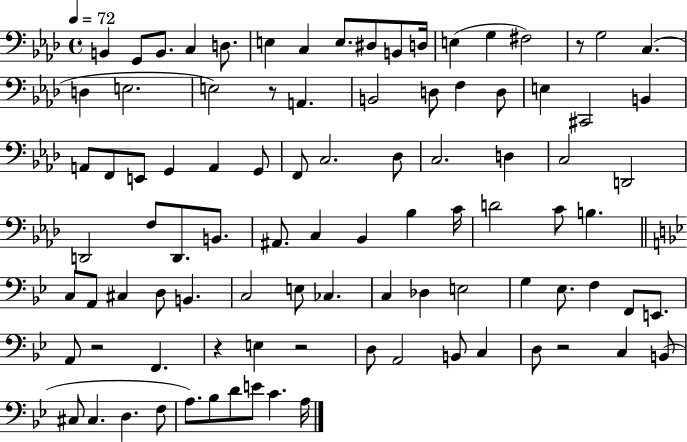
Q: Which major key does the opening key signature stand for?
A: Ab major